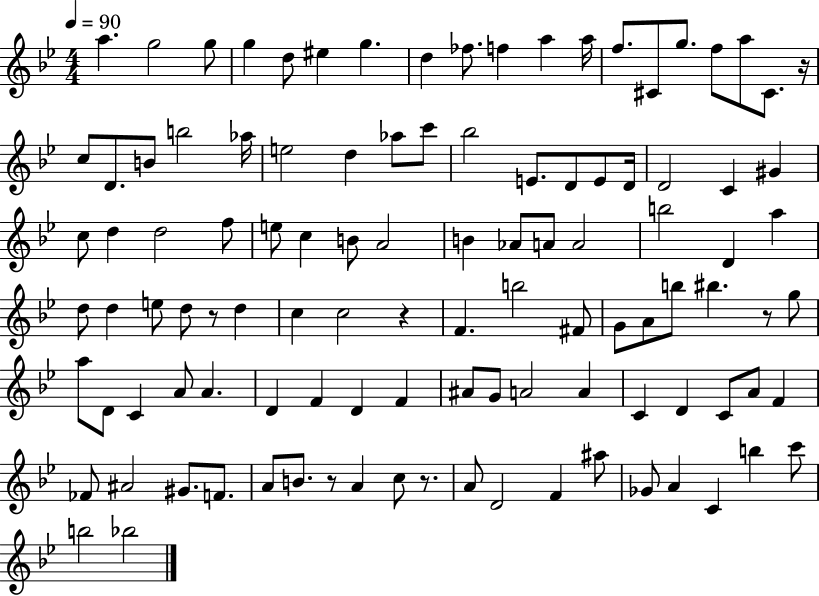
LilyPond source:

{
  \clef treble
  \numericTimeSignature
  \time 4/4
  \key bes \major
  \tempo 4 = 90
  a''4. g''2 g''8 | g''4 d''8 eis''4 g''4. | d''4 fes''8. f''4 a''4 a''16 | f''8. cis'8 g''8. f''8 a''8 cis'8. r16 | \break c''8 d'8. b'8 b''2 aes''16 | e''2 d''4 aes''8 c'''8 | bes''2 e'8. d'8 e'8 d'16 | d'2 c'4 gis'4 | \break c''8 d''4 d''2 f''8 | e''8 c''4 b'8 a'2 | b'4 aes'8 a'8 a'2 | b''2 d'4 a''4 | \break d''8 d''4 e''8 d''8 r8 d''4 | c''4 c''2 r4 | f'4. b''2 fis'8 | g'8 a'8 b''8 bis''4. r8 g''8 | \break a''8 d'8 c'4 a'8 a'4. | d'4 f'4 d'4 f'4 | ais'8 g'8 a'2 a'4 | c'4 d'4 c'8 a'8 f'4 | \break fes'8 ais'2 gis'8. f'8. | a'8 b'8. r8 a'4 c''8 r8. | a'8 d'2 f'4 ais''8 | ges'8 a'4 c'4 b''4 c'''8 | \break b''2 bes''2 | \bar "|."
}